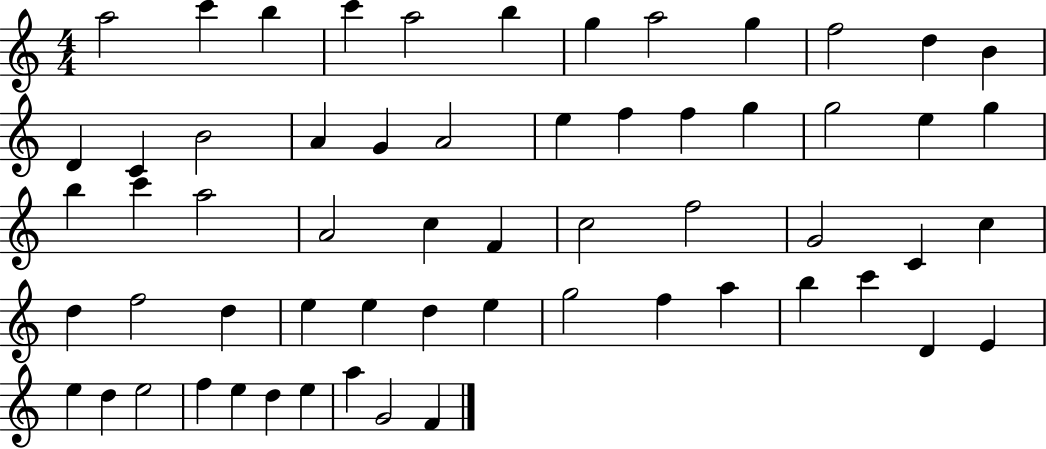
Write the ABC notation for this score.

X:1
T:
M:4/4
L:1/8
K:C
a4 c'2 b2 | c'2 a4 b2 | g2 a4 g2 | f4 d2 B2 |
D2 C2 B4 | A2 G2 A4 | e2 f2 f2 g2 | g4 e2 g2 |
b2 c'2 a4 | A4 c2 F2 | c4 f4 | G4 C2 c2 |
d2 f4 d2 | e2 e2 d2 e2 | g4 f2 a2 | b2 c'2 D2 E2 |
e2 d2 e4 | f2 e2 d2 e2 | a2 G4 F2 |]